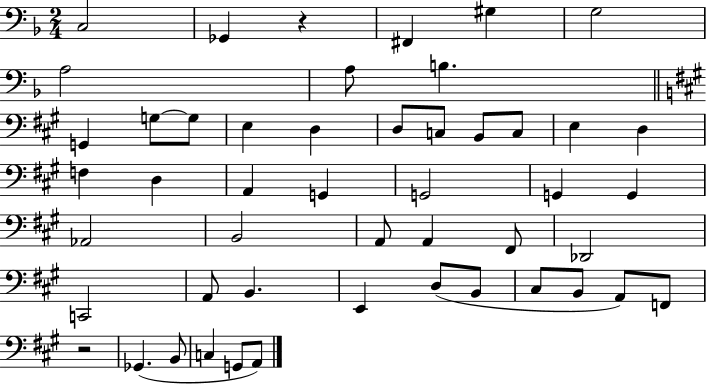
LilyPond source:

{
  \clef bass
  \numericTimeSignature
  \time 2/4
  \key f \major
  c2 | ges,4 r4 | fis,4 gis4 | g2 | \break a2 | a8 b4. | \bar "||" \break \key a \major g,4 g8~ g8 | e4 d4 | d8 c8 b,8 c8 | e4 d4 | \break f4 d4 | a,4 g,4 | g,2 | g,4 g,4 | \break aes,2 | b,2 | a,8 a,4 fis,8 | des,2 | \break c,2 | a,8 b,4. | e,4 d8( b,8 | cis8 b,8 a,8) f,8 | \break r2 | ges,4.( b,8 | c4 g,8 a,8) | \bar "|."
}